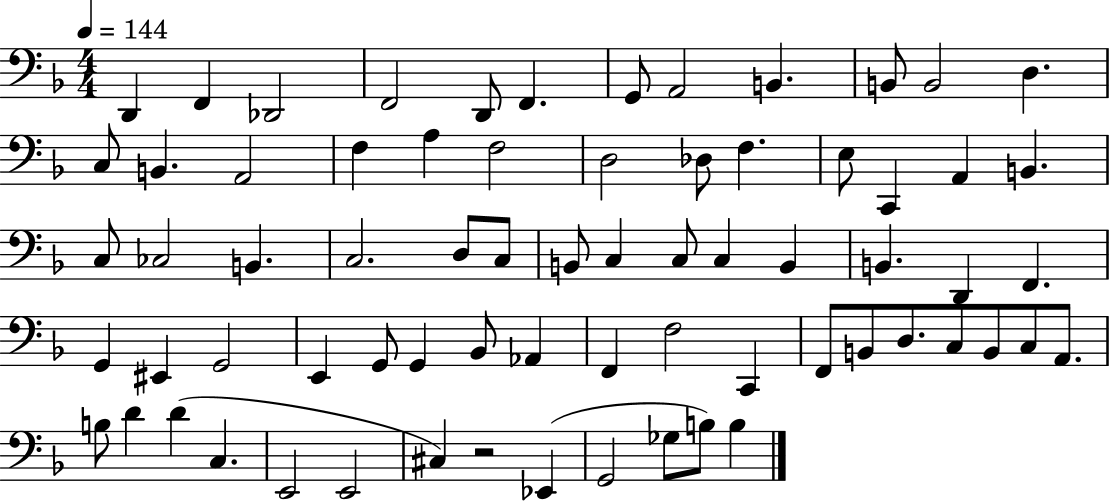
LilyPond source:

{
  \clef bass
  \numericTimeSignature
  \time 4/4
  \key f \major
  \tempo 4 = 144
  d,4 f,4 des,2 | f,2 d,8 f,4. | g,8 a,2 b,4. | b,8 b,2 d4. | \break c8 b,4. a,2 | f4 a4 f2 | d2 des8 f4. | e8 c,4 a,4 b,4. | \break c8 ces2 b,4. | c2. d8 c8 | b,8 c4 c8 c4 b,4 | b,4. d,4 f,4. | \break g,4 eis,4 g,2 | e,4 g,8 g,4 bes,8 aes,4 | f,4 f2 c,4 | f,8 b,8 d8. c8 b,8 c8 a,8. | \break b8 d'4 d'4( c4. | e,2 e,2 | cis4) r2 ees,4( | g,2 ges8 b8) b4 | \break \bar "|."
}